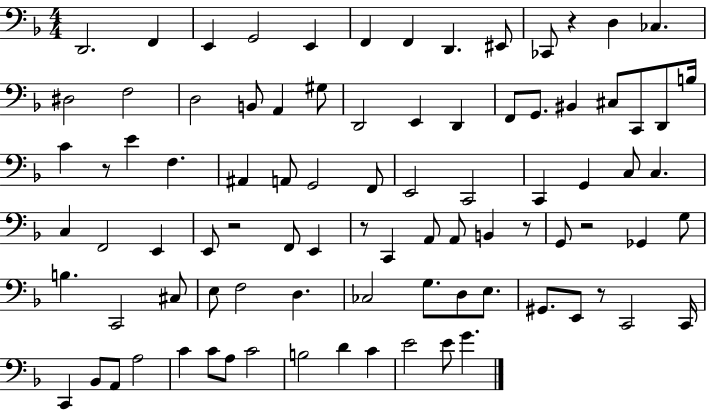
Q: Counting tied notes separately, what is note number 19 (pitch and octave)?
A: D2